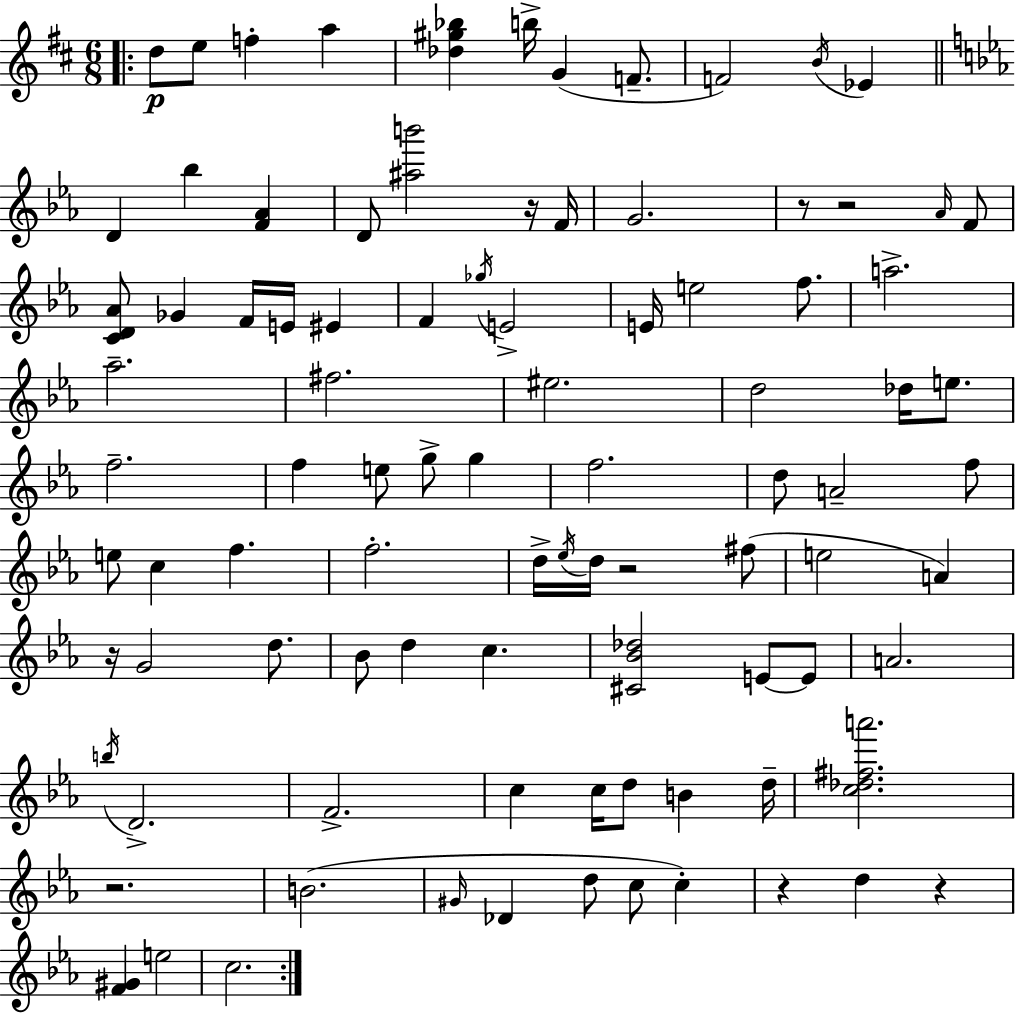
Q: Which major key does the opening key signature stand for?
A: D major